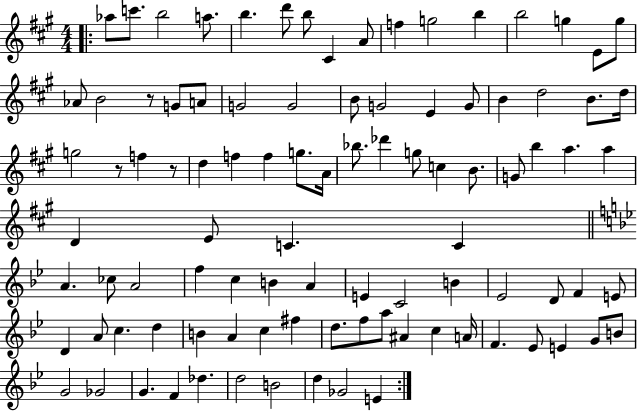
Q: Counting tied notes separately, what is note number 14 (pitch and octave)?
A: G5